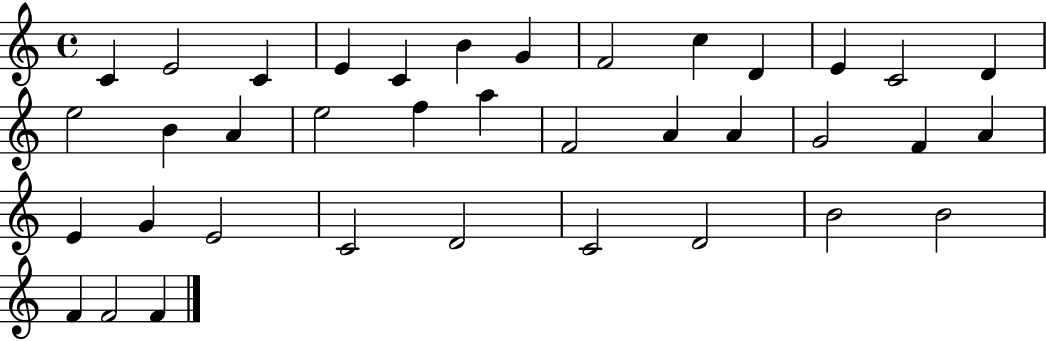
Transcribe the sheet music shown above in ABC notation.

X:1
T:
M:C
L:1/8
K:C
C2 E4 C2 | E2 C2 B2 G2 | F4 c2 D2 | E2 C4 D2 |
e4 B2 A2 | e4 f2 a2 | F4 A2 A2 | G4 F2 A2 |
E2 G2 E4 | C4 D4 | C4 D4 | B4 B4 |
F2 F4 F2 |]